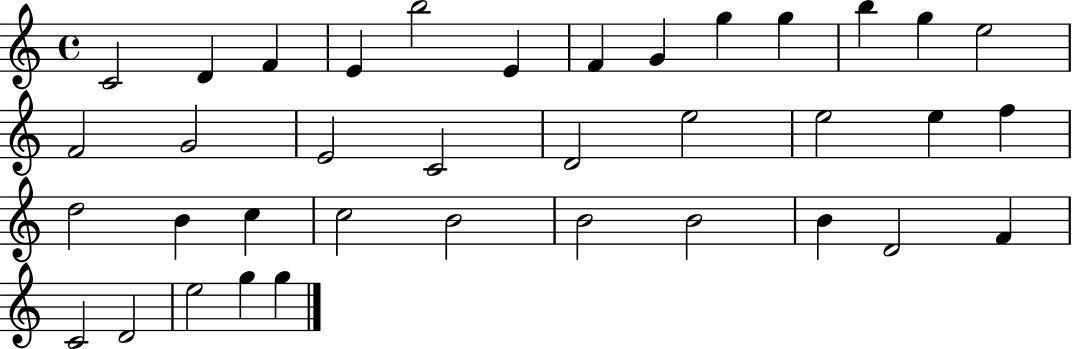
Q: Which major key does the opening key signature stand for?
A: C major